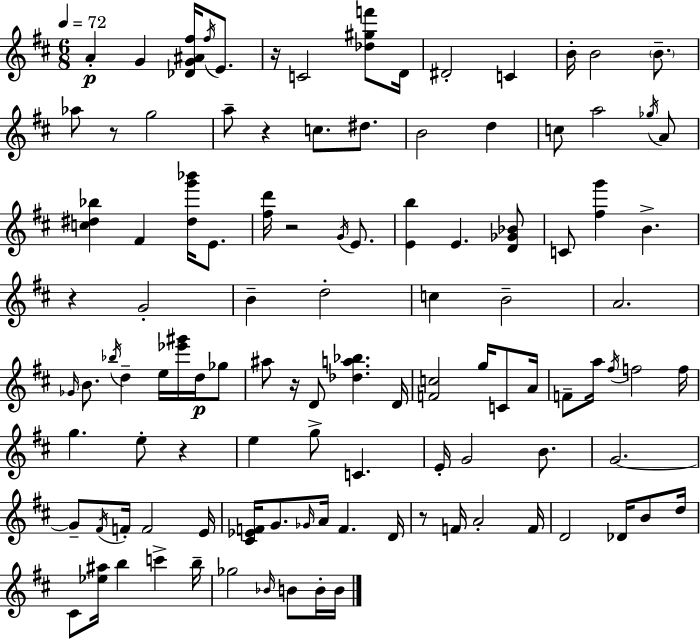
X:1
T:
M:6/8
L:1/8
Q:1/4=72
K:D
!p!.A2 G2 [_DG^Af]/2 {/f/2} E3/2 | z/2 =C4 [_d^g=f'] =D/2 | .^D4 =C2 | .B/2 B4 !tenuto!B3/2 |
_a z g4 | !tenuto!a z2 =c3/2 ^d3/2 | B4 d2 | =c a4 {/_g/2} A |
[=c^d_b]2 F2 [^dg'_b']/2 E3/2 | [fd']/2 z4 {/G/2} E3/2 | [Eb]2 E3 [D_G_B] | =C [fg']2 !accent!B3 |
z2 .G4 | !tenuto!B2 .d4 | =c2 !tenuto!B4 | A6 |
{_G/2} B3/2 {/_b/2} !tenuto!d2 e/2 [_e'^g']/2 !p!d/2 _g | ^a z/2 D [_d=a_b]3 =D/2 | [=F=c]4 g/2 =C A/2 | !tenuto!=F a/2 {/^f/2} =f4 =f/2 |
g3 .e z2 | e2 !accent!g =C3 | .E/2 G4 B3/2 | G6- |
!tenuto!G {/F/2} .=F/2 =F4 E/2 | [C_E=F]/2 G3/2 {_G/2} A/2 =F3 D/2 | z =F/2 .A4 =F/2 | D4 _D/2 B =d/2 |
C [_e^a]/2 b2 !accent!=c'2 !tenuto!b/2 | _g4 {_B/2} =B .=B/2 =B/2 |]